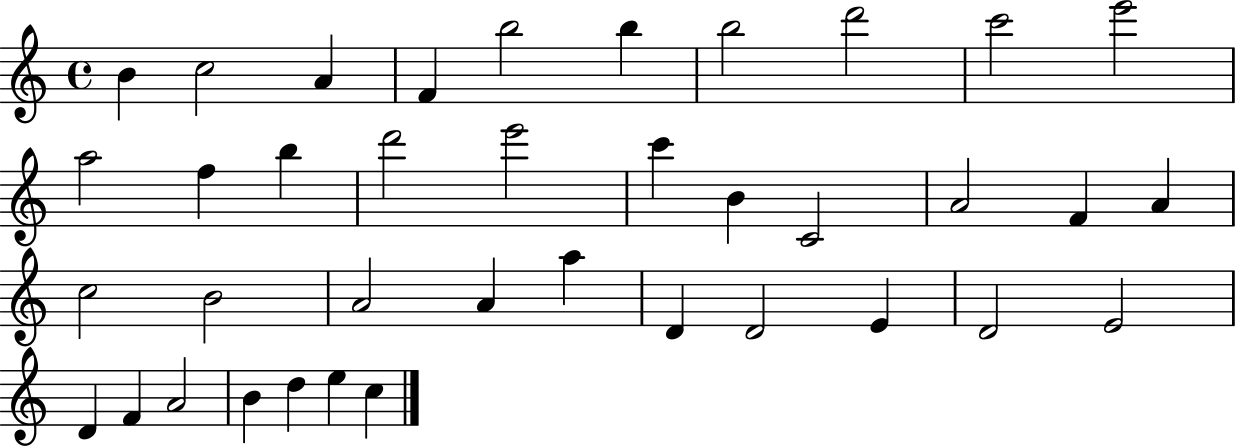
B4/q C5/h A4/q F4/q B5/h B5/q B5/h D6/h C6/h E6/h A5/h F5/q B5/q D6/h E6/h C6/q B4/q C4/h A4/h F4/q A4/q C5/h B4/h A4/h A4/q A5/q D4/q D4/h E4/q D4/h E4/h D4/q F4/q A4/h B4/q D5/q E5/q C5/q